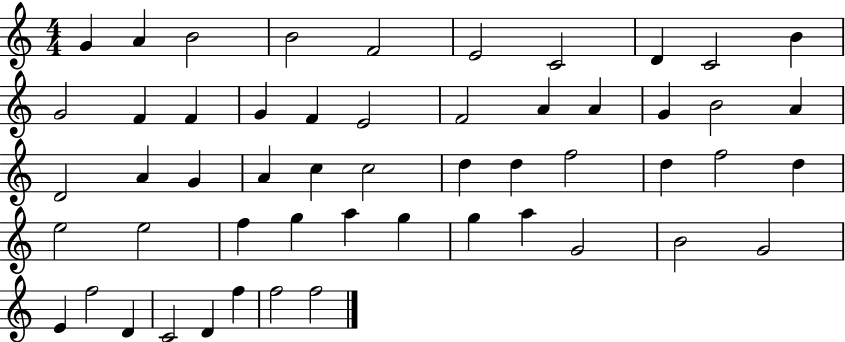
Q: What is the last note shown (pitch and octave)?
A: F5